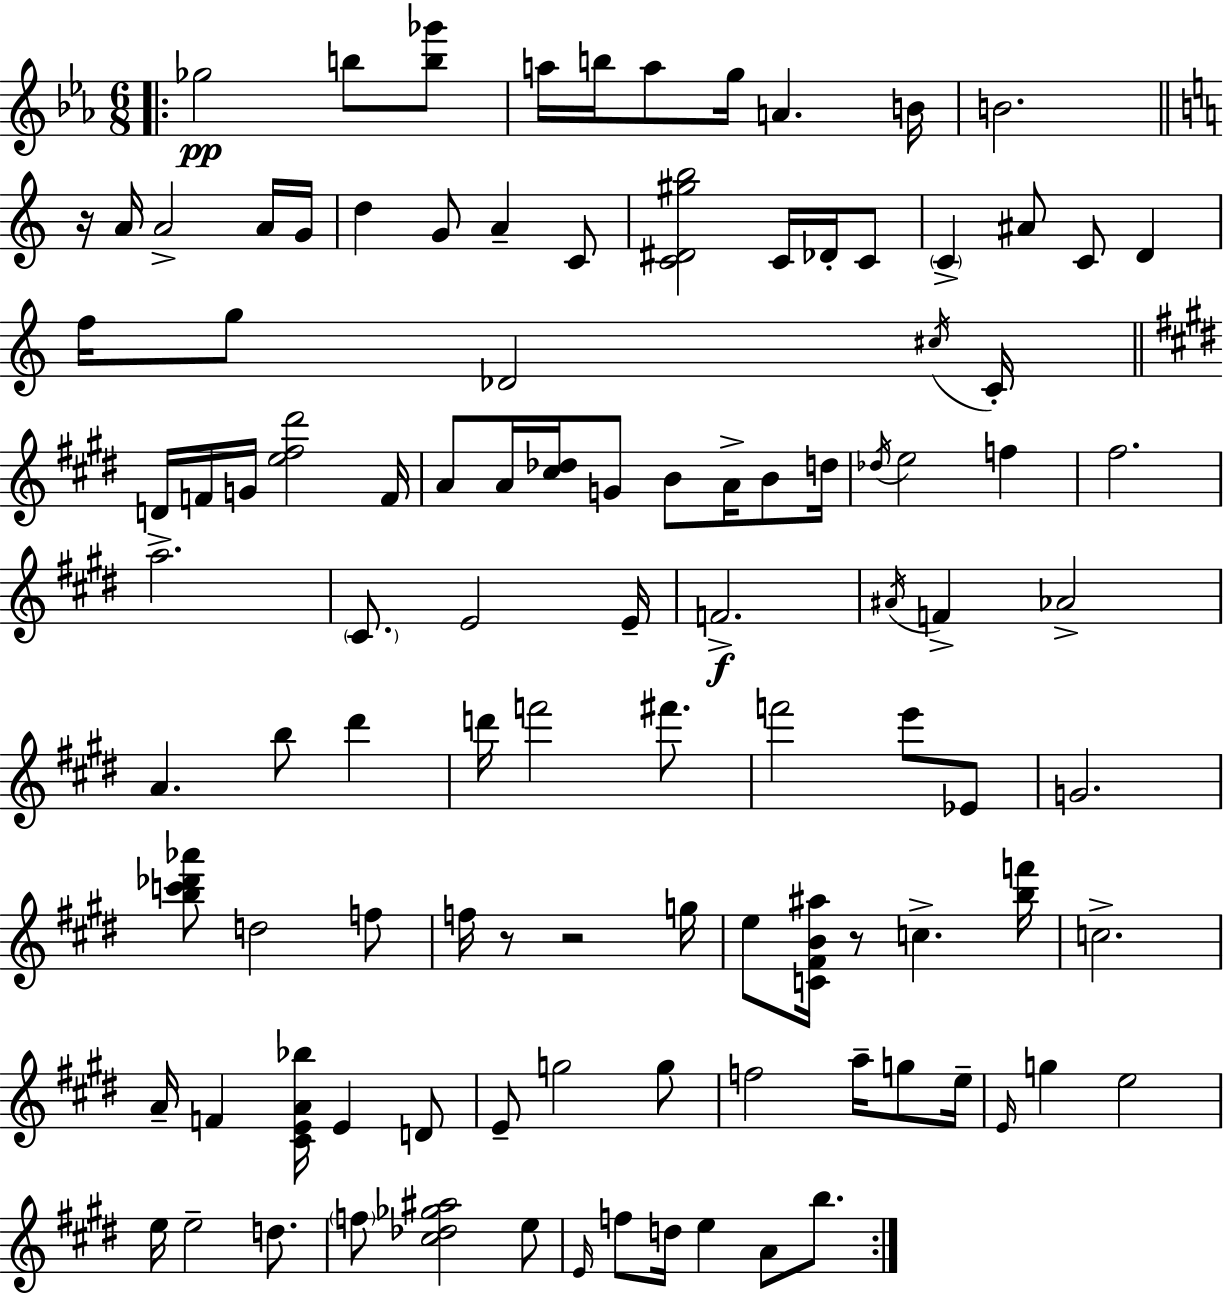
Gb5/h B5/e [B5,Gb6]/e A5/s B5/s A5/e G5/s A4/q. B4/s B4/h. R/s A4/s A4/h A4/s G4/s D5/q G4/e A4/q C4/e [C4,D#4,G#5,B5]/h C4/s Db4/s C4/e C4/q A#4/e C4/e D4/q F5/s G5/e Db4/h {C#5/s} C4/s D4/s F4/s G4/s [E5,F#5,D#6]/h F4/s A4/e A4/s [C#5,Db5]/s G4/e B4/e A4/s B4/e D5/s {Db5/s} E5/h F5/q F#5/h. A5/h. C#4/e. E4/h E4/s F4/h. {A#4/s} F4/q Ab4/h A4/q. B5/e D#6/q D6/s F6/h F#6/e. F6/h E6/e Eb4/e G4/h. [B5,C6,Db6,Ab6]/e D5/h F5/e F5/s R/e R/h G5/s E5/e [C4,F#4,B4,A#5]/s R/e C5/q. [B5,F6]/s C5/h. A4/s F4/q [C#4,E4,A4,Bb5]/s E4/q D4/e E4/e G5/h G5/e F5/h A5/s G5/e E5/s {E4/s} G5/q E5/h E5/s E5/h D5/e. F5/e [C#5,Db5,Gb5,A#5]/h E5/e {E4/s} F5/e D5/s E5/q A4/e B5/e.